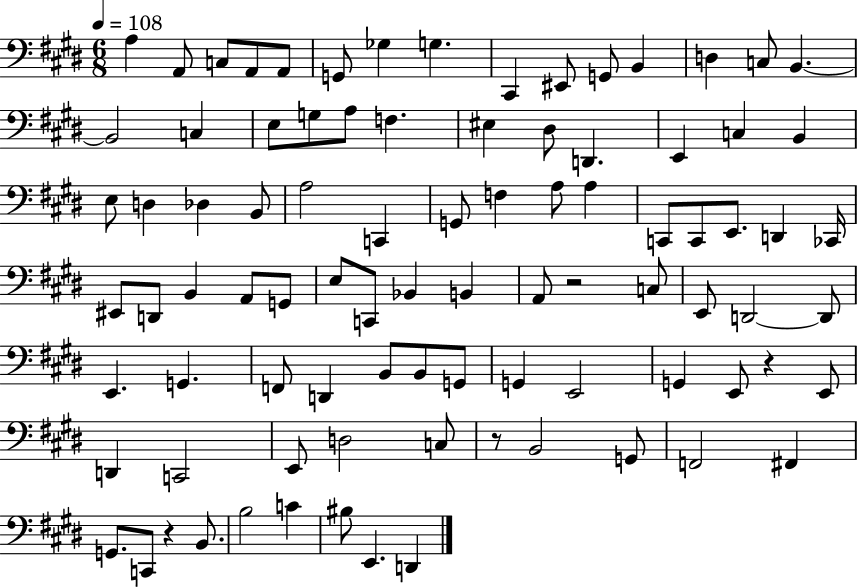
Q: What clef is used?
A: bass